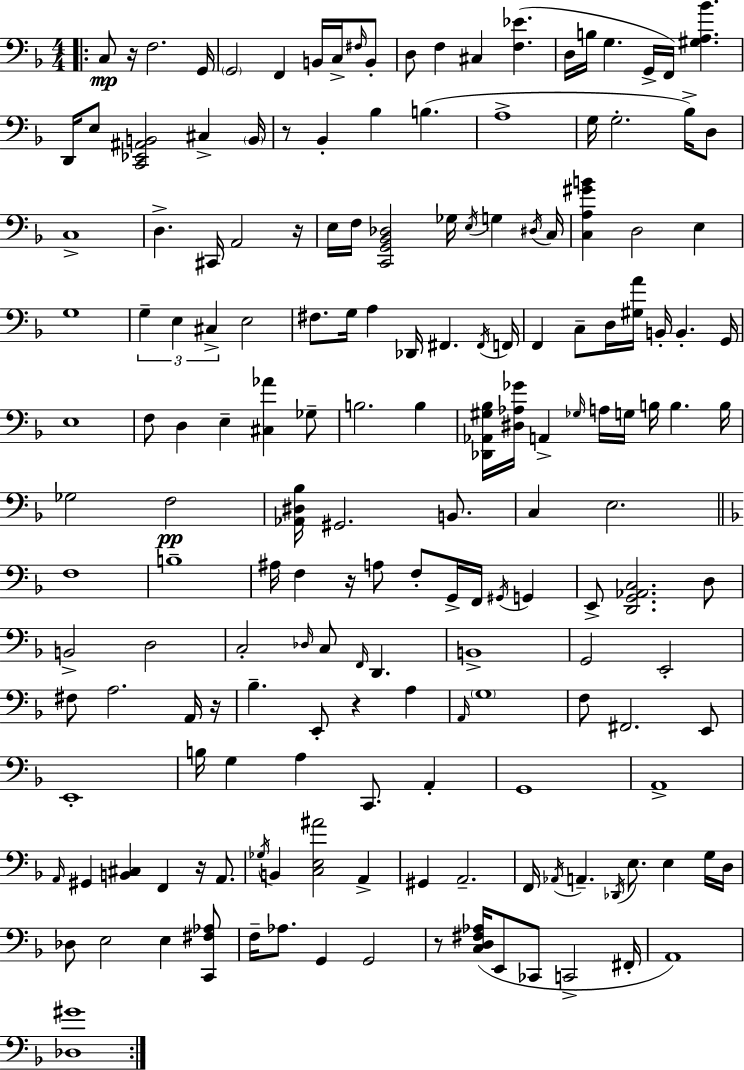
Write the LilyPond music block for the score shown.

{
  \clef bass
  \numericTimeSignature
  \time 4/4
  \key d \minor
  \repeat volta 2 { \bar ".|:" c8\mp r16 f2. g,16 | \parenthesize g,2 f,4 b,16 c16-> \grace { fis16 } b,8-. | d8 f4 cis4 <f ees'>4.( | d16 b16 g4. g,16-> f,16) <gis a bes'>4. | \break d,16 e8 <c, ees, ais, b,>2 cis4-> \parenthesize b,16 | r8 bes,4-. bes4 b4.( | a1-> | g16 g2.-. bes16->) d8 | \break c1-> | d4.-> cis,16 a,2 r16 | e16 f16 <c, g, bes, des>2 ges16 \acciaccatura { e16 } g4 \acciaccatura { dis16 } c16 | <c a gis' b'>4 d2 e4 | \break g1 | \tuplet 3/2 { g4-- e4 cis4-> } e2 | fis8. g16 a4 des,16 fis,4. \acciaccatura { fis,16 } f,16 | f,4 c8-- d16 <gis a'>16 b,16-. b,4.-. g,16 | \break e1 | f8 d4 e4-- <cis aes'>4 ges8-- | b2. b4 | <des, aes, gis bes>16 <dis aes ges'>16 a,4-> \grace { ges16 } a16 g16 b16 b4. b16 | \break ges2 f2\pp | <aes, dis bes>16 gis,2. b,8. | c4 e2. | \bar "||" \break \key d \minor f1 | b1-- | ais16 f4 r16 a8 f8-. g,16-> f,16 \acciaccatura { gis,16 } g,4 | e,8-> <d, g, aes, c>2. d8 | \break b,2-> d2 | c2-. \grace { des16 } c8 \grace { f,16 } d,4. | b,1-> | g,2 e,2-. | \break fis8 a2. a,16 r16 | bes4.-- e,8-. r4 a4 | \grace { a,16 } \parenthesize g1 | f8 fis,2. e,8 | \break e,1-. | b16 g4 a4 c,8. a,4-. | g,1 | a,1-> | \break \grace { a,16 } gis,4 <b, cis>4 f,4 r16 a,8. | \acciaccatura { ges16 } b,4 <c e ais'>2 a,4-> | gis,4 a,2.-- | f,16 \acciaccatura { aes,16 } a,4.-- \acciaccatura { des,16 } e8. e4 g16 d16 | \break des8 e2 e4 <c, fis aes>8 | f16-- aes8. g,4 g,2 | r8 <c d fis aes>16( e,8 ces,8 c,2-> fis,16-. | a,1) | \break <des gis'>1 | }
}